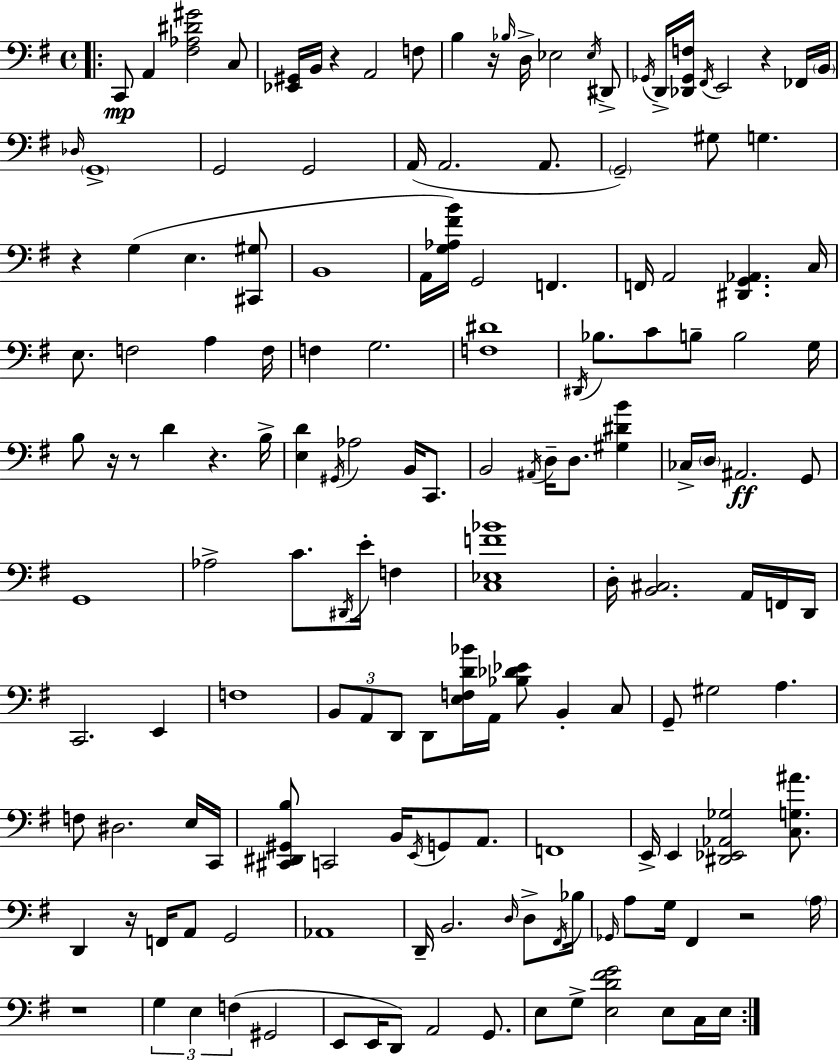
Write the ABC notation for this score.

X:1
T:
M:C
L:1/8
K:G clef=bass
|: !mp!C,, A,,2 [F,_A,^D^G]4 C, | [_E,,^G,,]/2 B,,/2 z2 A,,4 =F, | B,2 z/2 {_B,/2} !accent!D,/2 _E,4 {/_E,/2} !accent!^D,, | {/_G,,/2} !accent!D,,/2 [_D,,_G,,=F,]/2 {/^F,,/2} E,,4 z2 _F,,/2 B,,/2 |
{_D,/2} !accent!G,,8 | G,,4 G,,4 | (A,,/2 A,,6 A,,3/2 | !tenuto!G,,4) ^G, =G,3 |
z2 (G,2 E,3 [^C,,^G,] | B,,8 | A,,/2 [G,_A,FB]/2) G,,4 =F,,3 | =F,,/2 A,,4 [^D,,G,,_A,,]3 C,/2 |
E,3/2 =F,4 A,2 =F,/2 | =F,2 G,6 | [=F,^D]8 | {/^D,,/2} _B,3/2 C !tenuto!=B, =B,4 G,/2 |
B, z/2 z D2 z3 !accent!B,/2 | [E,D]2 {/^G,,/2} _A,4 B,,/2 C,,3/2 | B,,4 {/^A,,/2} !tenuto!D,/2 D,3/2 [^G,^DB]2 | !accent!_C,/2 D,/2 !ff!^A,,6 G,, |
G,,8 | !accent!_A,4 C3/2 {/^D,,/2} .E/2 =F,2 | [C,_E,=F_B]8 | .D,/2 [B,,^C,]6 A,,/2 =F,,/2 D,,/2 |
C,,6 E,,2 | =F,8 | (3B,, A,, D,, D,, [E,=F,D_B]/2 A,,/2 [_B,_D_E] .=B,,2 C, | !tenuto!G,, ^G,4 A,3 |
=F, ^D,6 E,/2 C,,/2 | [^C,,^D,,^G,,B,] =C,,4 B,,/2 {/E,,/2} =G,, A,,3/2 | =F,,8 | !accent!E,,/2 E,,2 [^D,,_E,,_A,,_G,]4 [C,=G,^A]3/2 |
D,,2 z/2 =F,,/2 A,, G,,4 | _A,,8 | !tenuto!D,,/2 B,,6 {D,/2} !accent!D, {/F,,/2} _B,/2 | {_G,,/2} A, =G,/2 F,,2 z4 A,/2 |
z8 | (3G,2 E,2 (=F,2 ^G,,4 | E,, E,,/2 D,,) A,,4 G,,3/2 | E, !accent!G, [E,DFG]4 E, C,/2 E,/2 :|